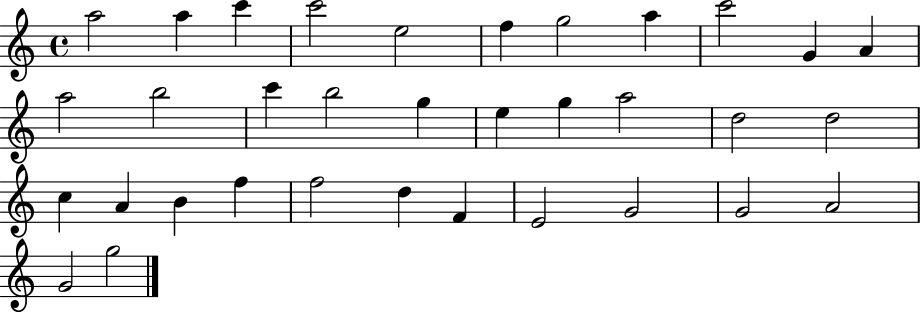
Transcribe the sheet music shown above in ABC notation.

X:1
T:
M:C
L:1/8
K:C
a4 a2 c'2 | c'4 e4 | f2 g4 a2 | c'4 G2 A2 |
a4 b4 | c'2 b4 g2 | e2 g2 a4 | d4 d4 |
c2 A2 B2 f2 | f4 d2 F2 | E4 G4 | G4 A4 |
G4 g4 |]